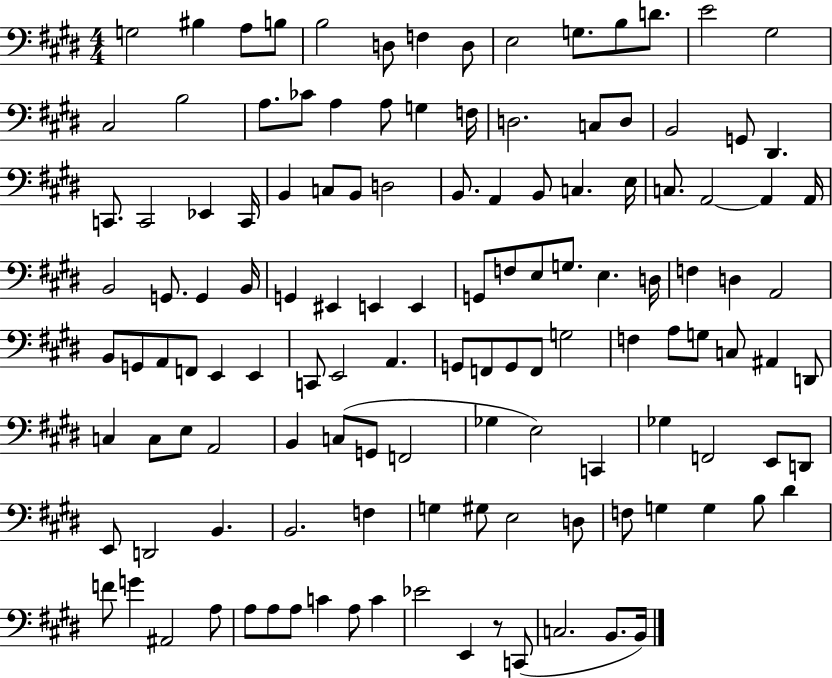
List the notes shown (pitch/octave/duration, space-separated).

G3/h B#3/q A3/e B3/e B3/h D3/e F3/q D3/e E3/h G3/e. B3/e D4/e. E4/h G#3/h C#3/h B3/h A3/e. Cb4/e A3/q A3/e G3/q F3/s D3/h. C3/e D3/e B2/h G2/e D#2/q. C2/e. C2/h Eb2/q C2/s B2/q C3/e B2/e D3/h B2/e. A2/q B2/e C3/q. E3/s C3/e. A2/h A2/q A2/s B2/h G2/e. G2/q B2/s G2/q E#2/q E2/q E2/q G2/e F3/e E3/e G3/e. E3/q. D3/s F3/q D3/q A2/h B2/e G2/e A2/e F2/e E2/q E2/q C2/e E2/h A2/q. G2/e F2/e G2/e F2/e G3/h F3/q A3/e G3/e C3/e A#2/q D2/e C3/q C3/e E3/e A2/h B2/q C3/e G2/e F2/h Gb3/q E3/h C2/q Gb3/q F2/h E2/e D2/e E2/e D2/h B2/q. B2/h. F3/q G3/q G#3/e E3/h D3/e F3/e G3/q G3/q B3/e D#4/q F4/e G4/q A#2/h A3/e A3/e A3/e A3/e C4/q A3/e C4/q Eb4/h E2/q R/e C2/e C3/h. B2/e. B2/s